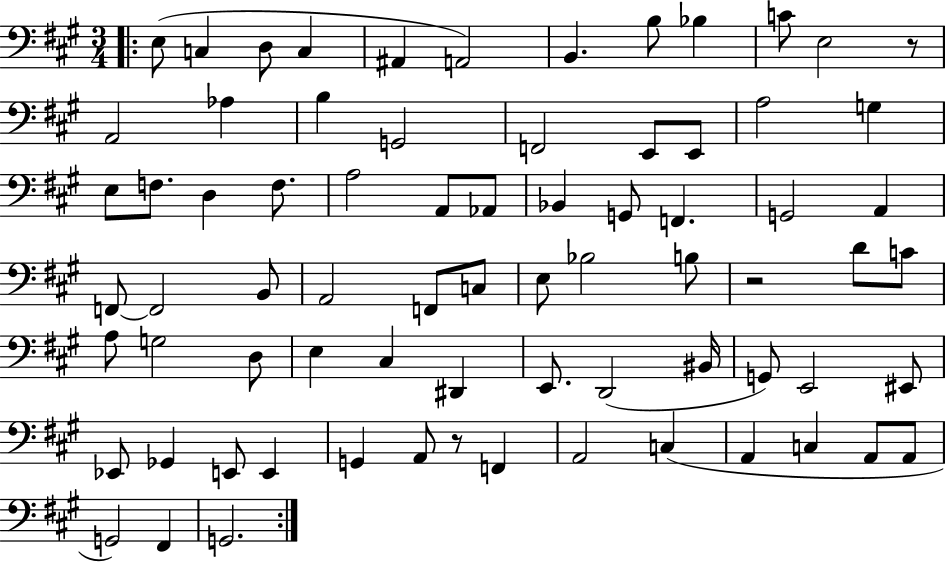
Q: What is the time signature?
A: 3/4